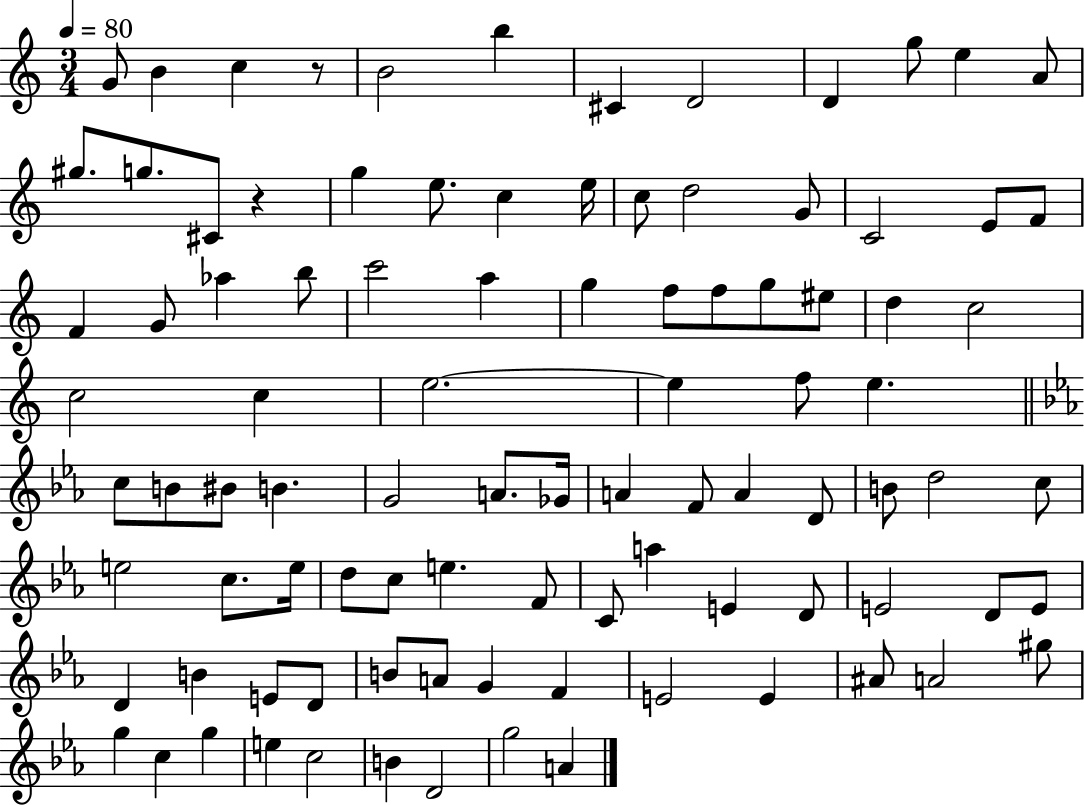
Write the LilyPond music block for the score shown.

{
  \clef treble
  \numericTimeSignature
  \time 3/4
  \key c \major
  \tempo 4 = 80
  g'8 b'4 c''4 r8 | b'2 b''4 | cis'4 d'2 | d'4 g''8 e''4 a'8 | \break gis''8. g''8. cis'8 r4 | g''4 e''8. c''4 e''16 | c''8 d''2 g'8 | c'2 e'8 f'8 | \break f'4 g'8 aes''4 b''8 | c'''2 a''4 | g''4 f''8 f''8 g''8 eis''8 | d''4 c''2 | \break c''2 c''4 | e''2.~ | e''4 f''8 e''4. | \bar "||" \break \key ees \major c''8 b'8 bis'8 b'4. | g'2 a'8. ges'16 | a'4 f'8 a'4 d'8 | b'8 d''2 c''8 | \break e''2 c''8. e''16 | d''8 c''8 e''4. f'8 | c'8 a''4 e'4 d'8 | e'2 d'8 e'8 | \break d'4 b'4 e'8 d'8 | b'8 a'8 g'4 f'4 | e'2 e'4 | ais'8 a'2 gis''8 | \break g''4 c''4 g''4 | e''4 c''2 | b'4 d'2 | g''2 a'4 | \break \bar "|."
}